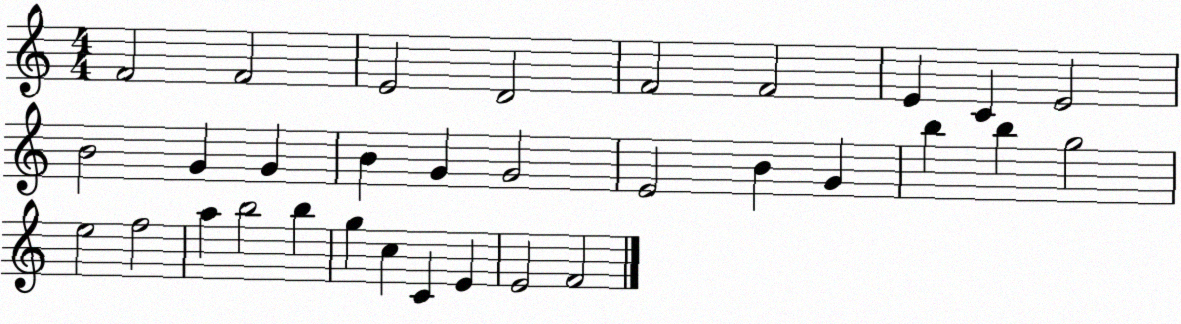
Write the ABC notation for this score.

X:1
T:
M:4/4
L:1/8
K:C
F4 F4 | E4 D4 | F4 F4 | E2 C2 E4 |
B4 G2 G2 | B2 G2 G4 | E4 B2 G2 | b2 b2 g4 |
e4 f4 | a2 b4 b2 | g2 c2 C2 E2 | E4 F4 |]